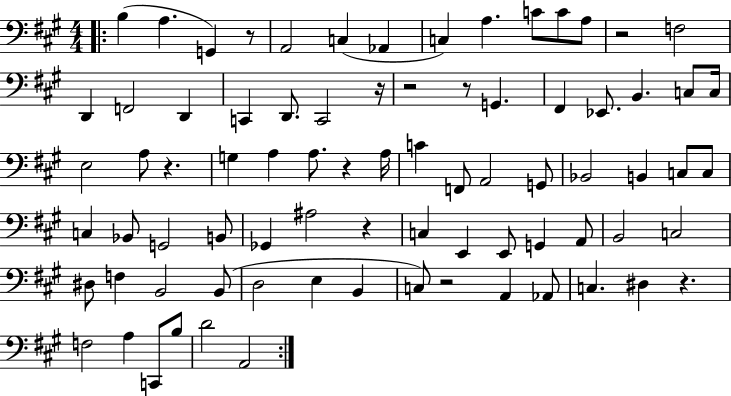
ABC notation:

X:1
T:
M:4/4
L:1/8
K:A clef=bass
|: (B,2 A,3 =G,,2) z | A,,4 (=C,2 _A,,2 | =C,2) A,3 =C =C A, | z4 =F,4 |
D,,2 =F,,4 D,,2 | =C,,2 D,,3/2 =C,,4 z/2 | z4 z =G,,3 | F,,2 _E,,3/2 B,,3 =C, =C,/2 |
E,4 A, z3 | =G,2 A,2 A,3/2 z2 A,/2 | =C2 =F,, A,,4 =G,, | _B,,4 =B,,2 =C, =C, |
=C,2 _B,, =G,,4 =B,, | _G,,2 ^A,4 z2 | =C,2 E,,2 E,, =G,,2 A,, | B,,4 =C,4 |
^D, =F,2 B,,4 (B,, | D,4 E,2 B,,2 | =C,) z4 A,,2 _A,, | =C,3 ^D,2 z3 |
=F,4 A,2 =C,, B, | D4 A,,4 :|